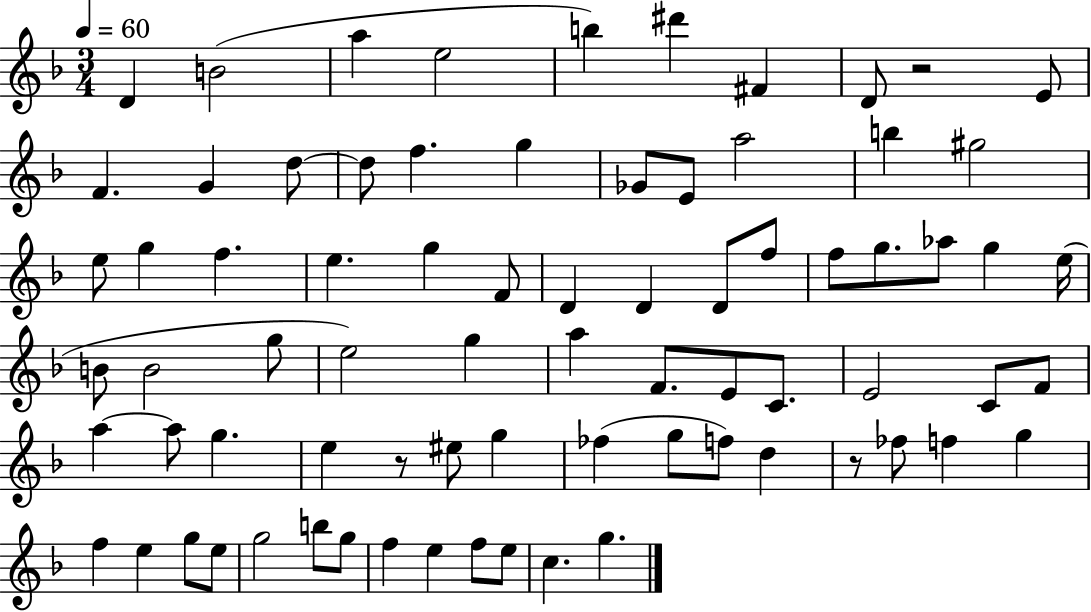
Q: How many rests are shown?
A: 3